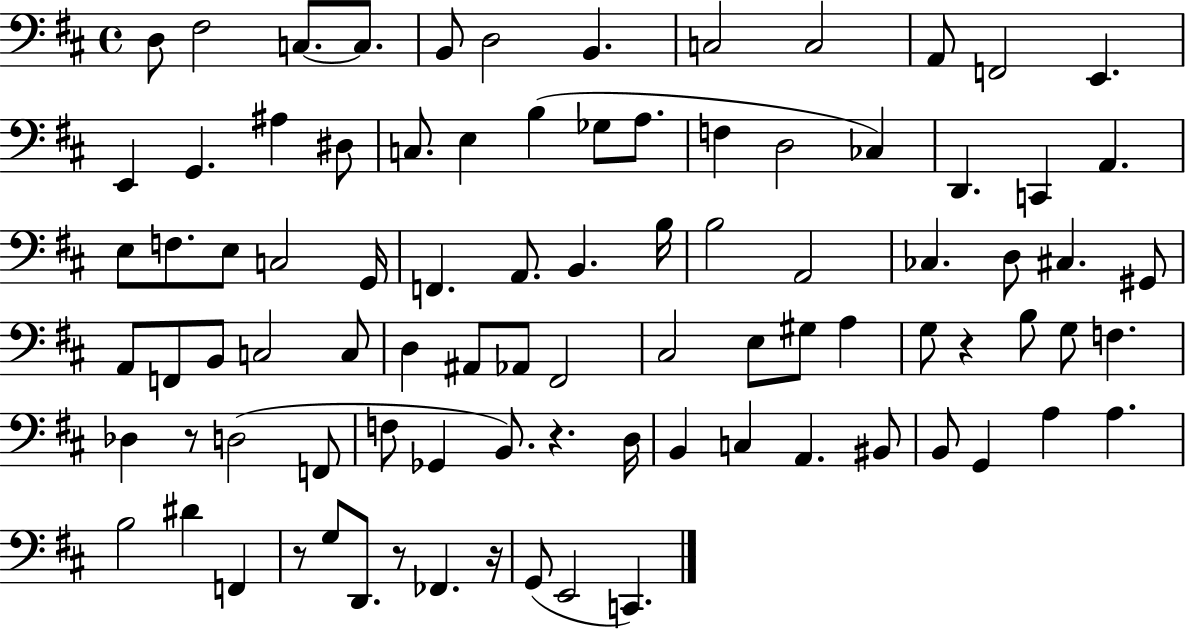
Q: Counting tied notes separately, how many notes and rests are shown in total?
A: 89